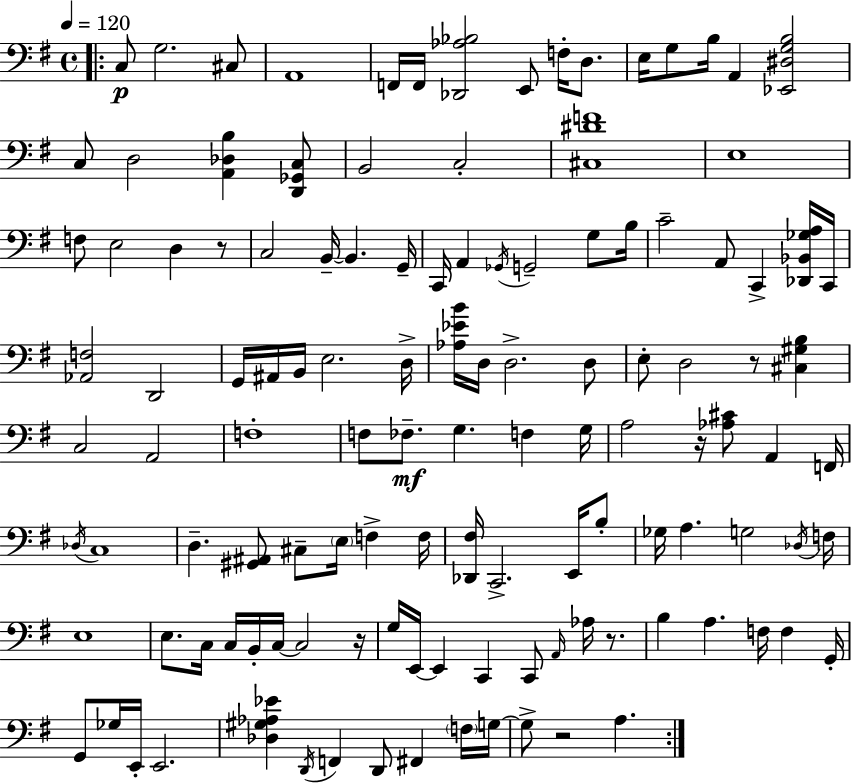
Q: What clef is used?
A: bass